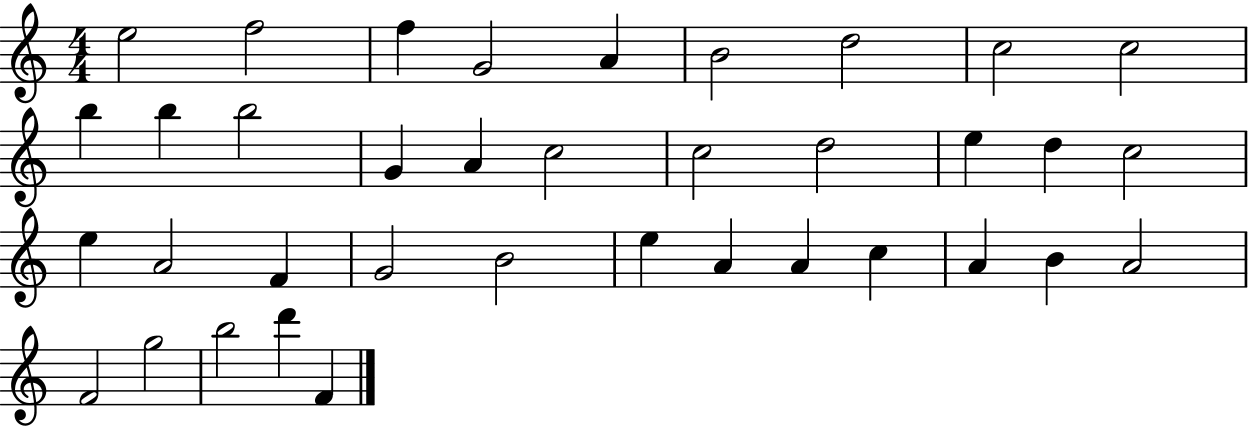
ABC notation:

X:1
T:
M:4/4
L:1/8
K:C
e4 f4 | f2 G4 A2 | B4 d4 | c4 c4 |
b2 b2 b4 | G2 A2 c4 | c4 d4 | e2 d2 c4 |
e2 A4 F2 | G4 B4 | e2 A2 A2 c2 | A2 B2 A4 |
F4 g4 | b4 d'2 F2 |]